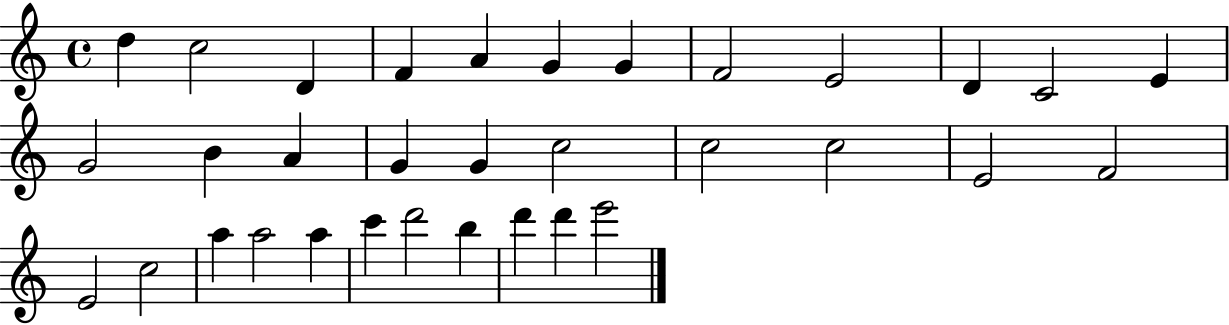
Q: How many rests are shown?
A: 0